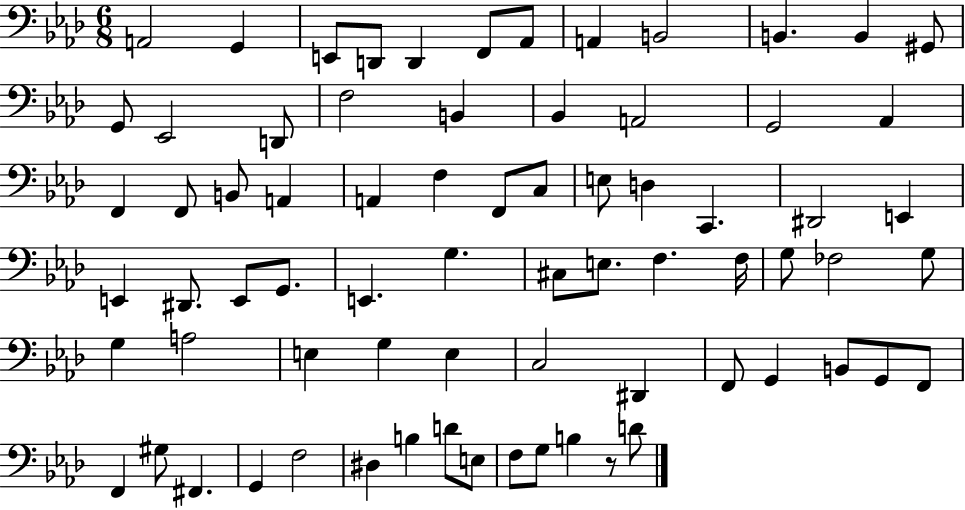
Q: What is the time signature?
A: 6/8